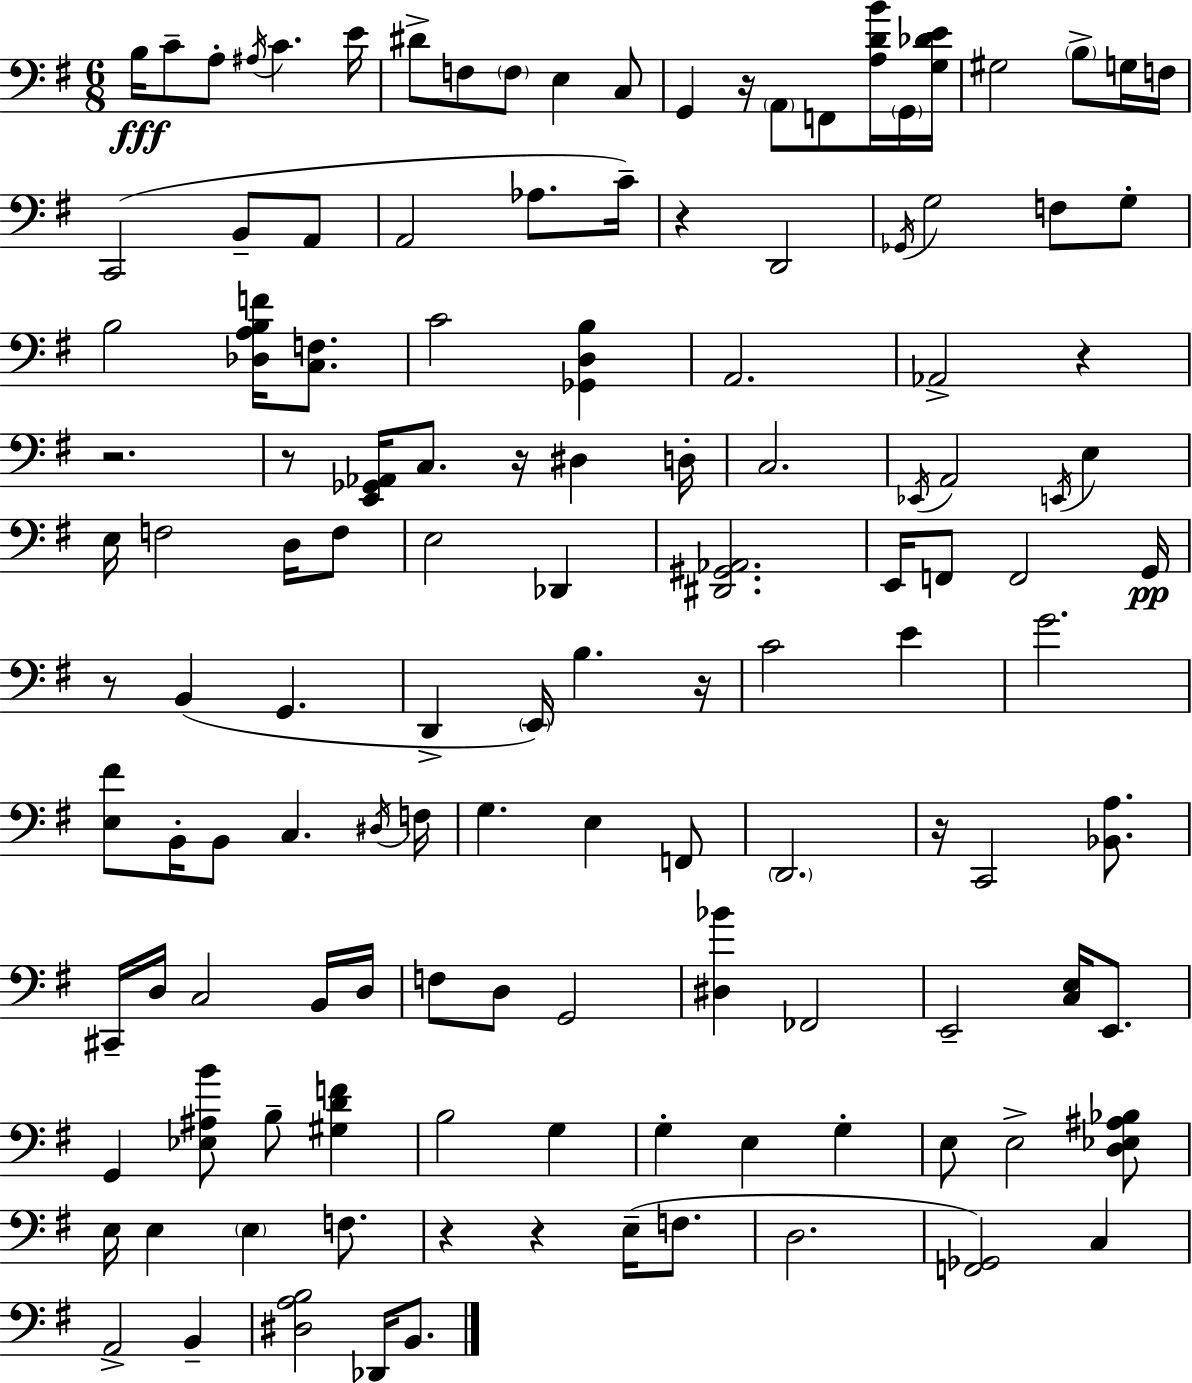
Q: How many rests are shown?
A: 11